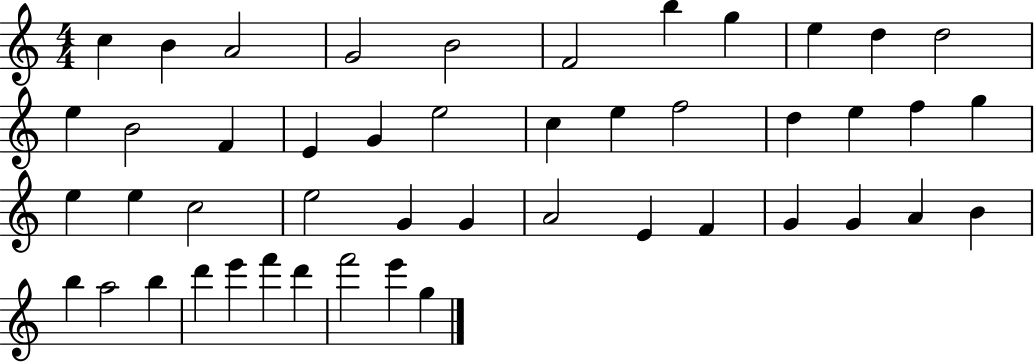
C5/q B4/q A4/h G4/h B4/h F4/h B5/q G5/q E5/q D5/q D5/h E5/q B4/h F4/q E4/q G4/q E5/h C5/q E5/q F5/h D5/q E5/q F5/q G5/q E5/q E5/q C5/h E5/h G4/q G4/q A4/h E4/q F4/q G4/q G4/q A4/q B4/q B5/q A5/h B5/q D6/q E6/q F6/q D6/q F6/h E6/q G5/q